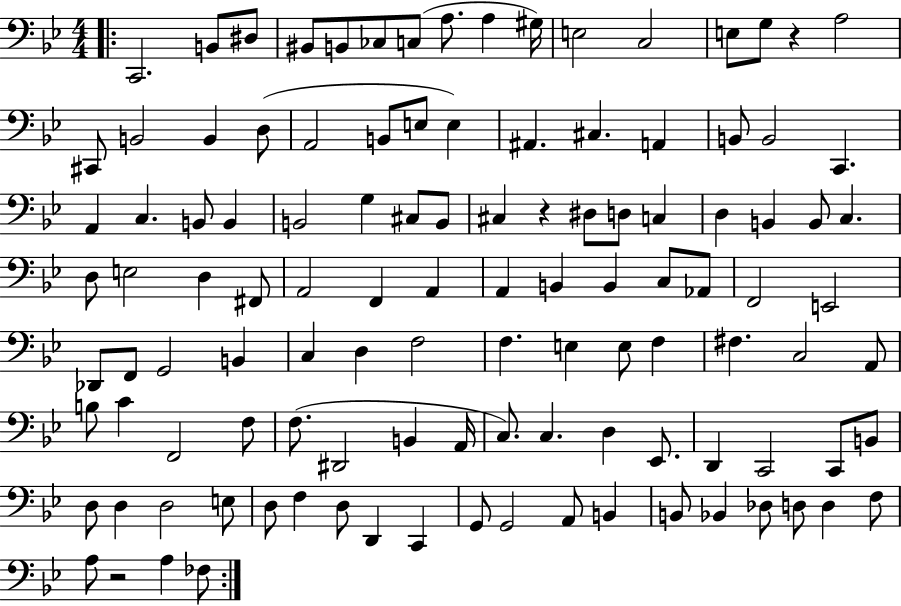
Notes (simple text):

C2/h. B2/e D#3/e B#2/e B2/e Cb3/e C3/e A3/e. A3/q G#3/s E3/h C3/h E3/e G3/e R/q A3/h C#2/e B2/h B2/q D3/e A2/h B2/e E3/e E3/q A#2/q. C#3/q. A2/q B2/e B2/h C2/q. A2/q C3/q. B2/e B2/q B2/h G3/q C#3/e B2/e C#3/q R/q D#3/e D3/e C3/q D3/q B2/q B2/e C3/q. D3/e E3/h D3/q F#2/e A2/h F2/q A2/q A2/q B2/q B2/q C3/e Ab2/e F2/h E2/h Db2/e F2/e G2/h B2/q C3/q D3/q F3/h F3/q. E3/q E3/e F3/q F#3/q. C3/h A2/e B3/e C4/q F2/h F3/e F3/e. D#2/h B2/q A2/s C3/e. C3/q. D3/q Eb2/e. D2/q C2/h C2/e B2/e D3/e D3/q D3/h E3/e D3/e F3/q D3/e D2/q C2/q G2/e G2/h A2/e B2/q B2/e Bb2/q Db3/e D3/e D3/q F3/e A3/e R/h A3/q Fb3/e